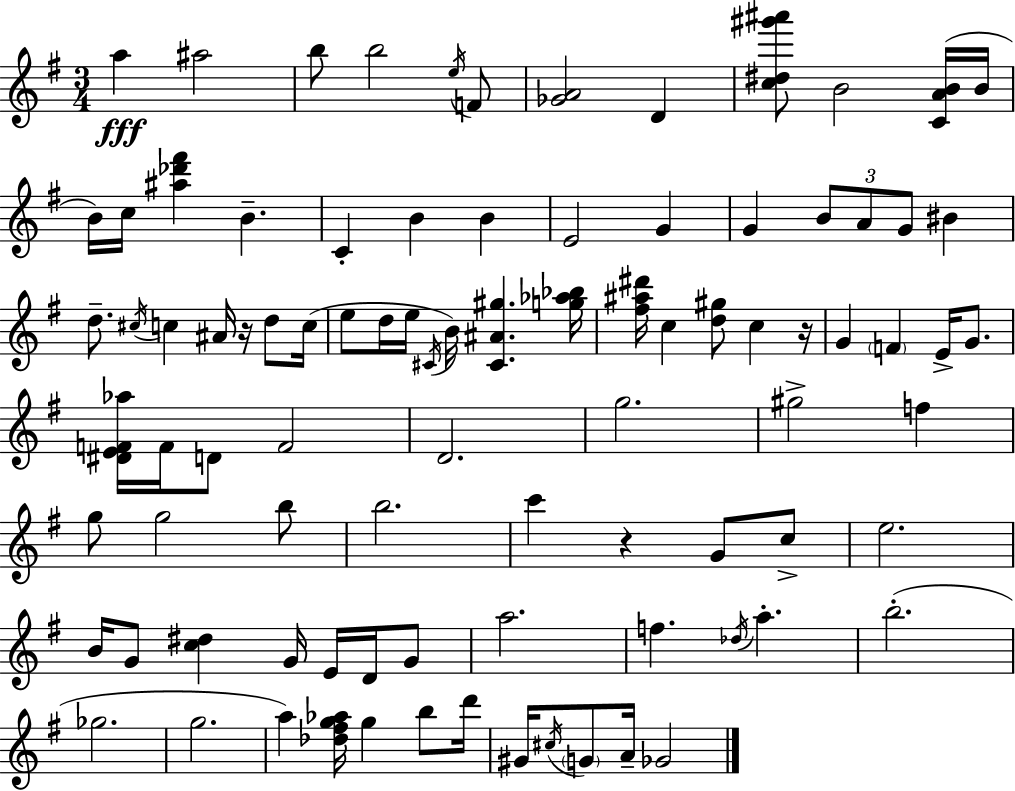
X:1
T:
M:3/4
L:1/8
K:Em
!fff!a2 ^a4 | b b4 {/e/2} =F | [_GA]4 D2 | [c^d^g'^a'] B4 ([C=AB]/2 B/2 |
B/2) c/2 [^a_d'f']2 !tenuto!B3 | .C2 B2 B2 | E4 G2 | G2 (3B A G ^B2 |
!tenuto!d3/2 {/^c/2} =c2 ^A/2 z/2 d (=c/2 | e d/2 e/2 {/^C/2} B/2) [^C^A^g]3 [=g_a_b]/2 | [f^a^d']/2 c2 [=d^g] c2 z/2 | G2 =F2 !accent!E/2 G3/2 |
[^DE=F_a]/2 =F/2 =D =F4 | D6 | g6 | !accent!^g4 =f2 |
g g4 b | b6 | c'2 z2 G !accent!c | e6 |
B/2 G [c^d]2 G/2 E/2 =D/2 G | a6 | =f3 {/_d/2} .a3 | (.b6 |
_g6 | g6 | a2) [_dfg_a]/2 g2 b =d'/2 | ^G/2 {/^c/2} =G !tenuto!A/2 _G4 |]